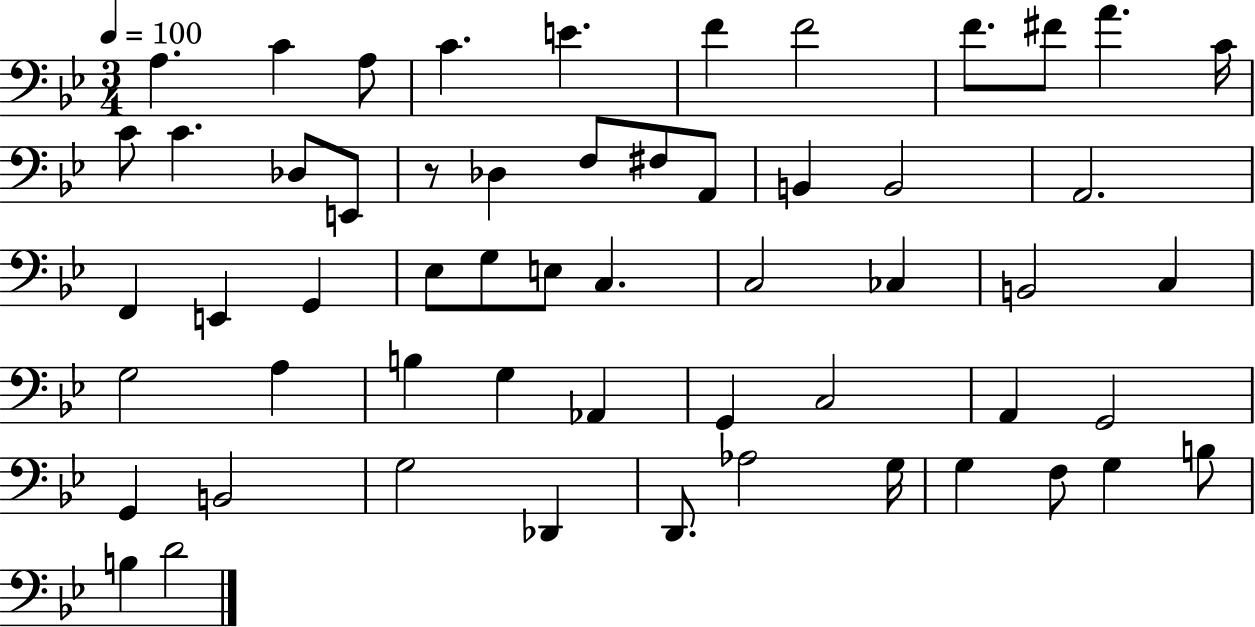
A3/q. C4/q A3/e C4/q. E4/q. F4/q F4/h F4/e. F#4/e A4/q. C4/s C4/e C4/q. Db3/e E2/e R/e Db3/q F3/e F#3/e A2/e B2/q B2/h A2/h. F2/q E2/q G2/q Eb3/e G3/e E3/e C3/q. C3/h Cb3/q B2/h C3/q G3/h A3/q B3/q G3/q Ab2/q G2/q C3/h A2/q G2/h G2/q B2/h G3/h Db2/q D2/e. Ab3/h G3/s G3/q F3/e G3/q B3/e B3/q D4/h